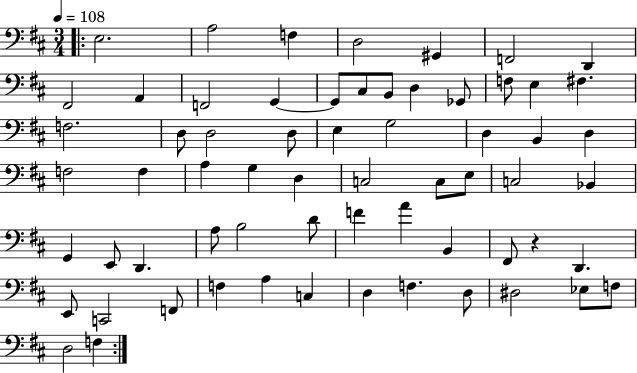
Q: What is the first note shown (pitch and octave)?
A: E3